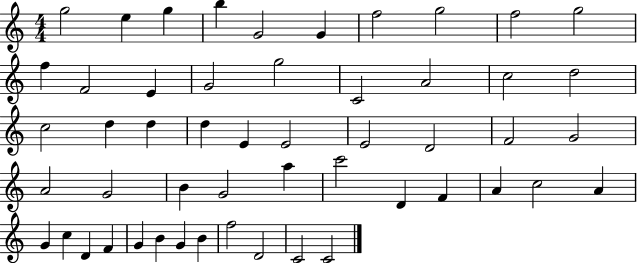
G5/h E5/q G5/q B5/q G4/h G4/q F5/h G5/h F5/h G5/h F5/q F4/h E4/q G4/h G5/h C4/h A4/h C5/h D5/h C5/h D5/q D5/q D5/q E4/q E4/h E4/h D4/h F4/h G4/h A4/h G4/h B4/q G4/h A5/q C6/h D4/q F4/q A4/q C5/h A4/q G4/q C5/q D4/q F4/q G4/q B4/q G4/q B4/q F5/h D4/h C4/h C4/h